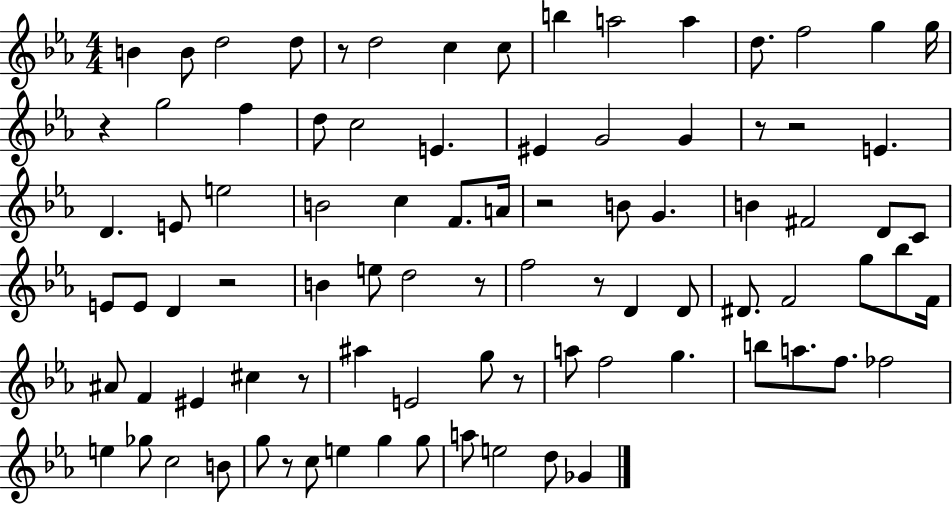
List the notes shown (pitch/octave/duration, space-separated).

B4/q B4/e D5/h D5/e R/e D5/h C5/q C5/e B5/q A5/h A5/q D5/e. F5/h G5/q G5/s R/q G5/h F5/q D5/e C5/h E4/q. E#4/q G4/h G4/q R/e R/h E4/q. D4/q. E4/e E5/h B4/h C5/q F4/e. A4/s R/h B4/e G4/q. B4/q F#4/h D4/e C4/e E4/e E4/e D4/q R/h B4/q E5/e D5/h R/e F5/h R/e D4/q D4/e D#4/e. F4/h G5/e Bb5/e F4/s A#4/e F4/q E#4/q C#5/q R/e A#5/q E4/h G5/e R/e A5/e F5/h G5/q. B5/e A5/e. F5/e. Fb5/h E5/q Gb5/e C5/h B4/e G5/e R/e C5/e E5/q G5/q G5/e A5/e E5/h D5/e Gb4/q